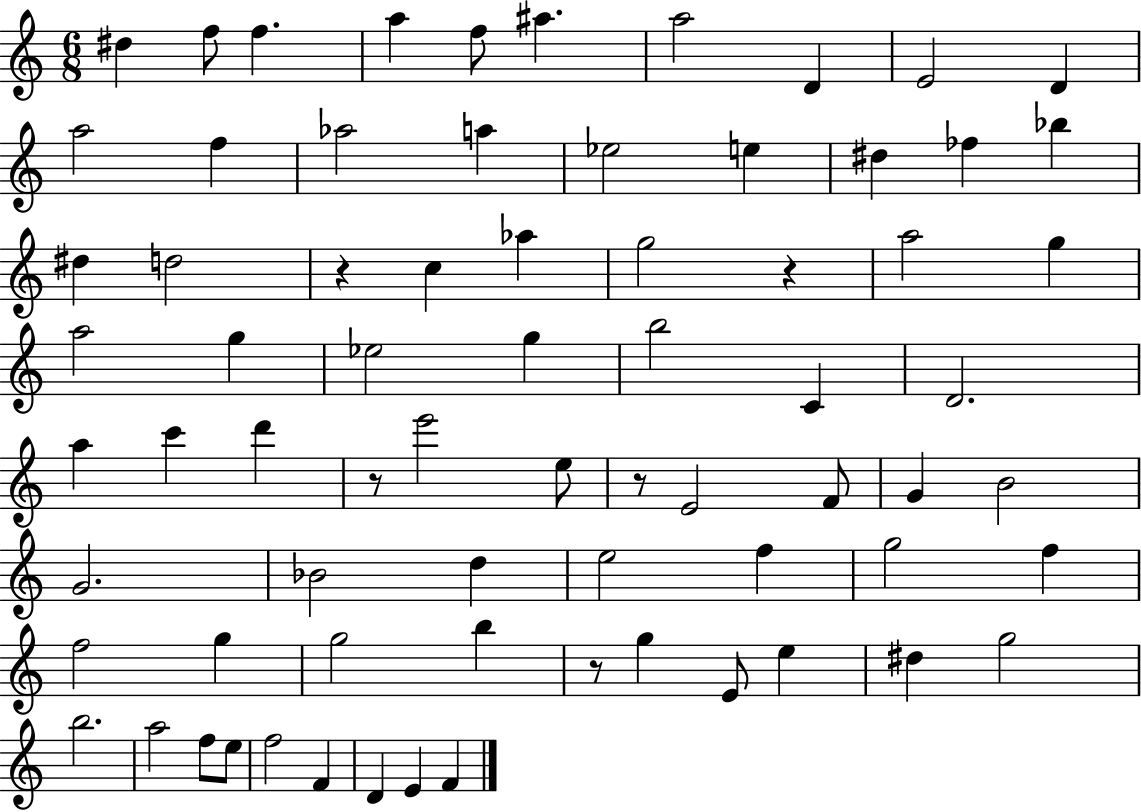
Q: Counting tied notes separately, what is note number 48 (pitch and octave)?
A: G5